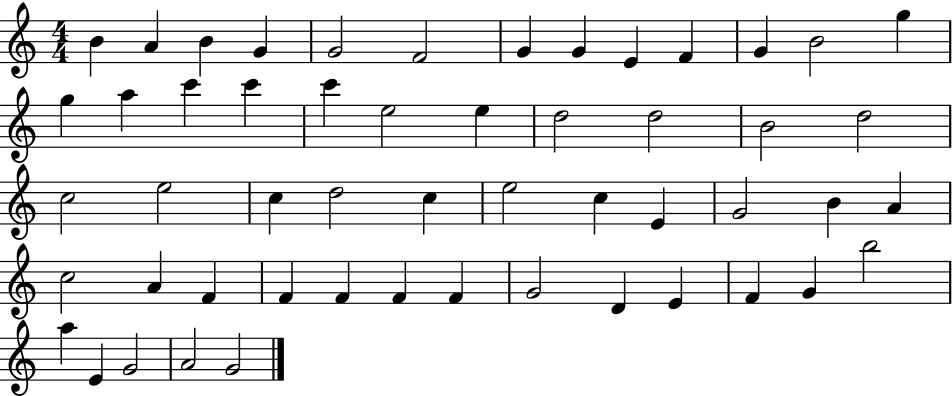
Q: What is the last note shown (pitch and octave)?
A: G4